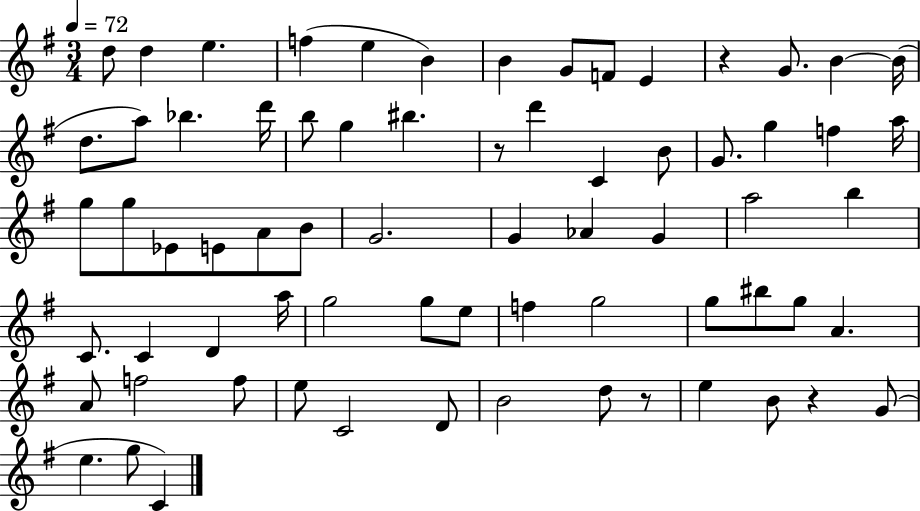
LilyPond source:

{
  \clef treble
  \numericTimeSignature
  \time 3/4
  \key g \major
  \tempo 4 = 72
  d''8 d''4 e''4. | f''4( e''4 b'4) | b'4 g'8 f'8 e'4 | r4 g'8. b'4~ b'16( | \break d''8. a''8) bes''4. d'''16 | b''8 g''4 bis''4. | r8 d'''4 c'4 b'8 | g'8. g''4 f''4 a''16 | \break g''8 g''8 ees'8 e'8 a'8 b'8 | g'2. | g'4 aes'4 g'4 | a''2 b''4 | \break c'8. c'4 d'4 a''16 | g''2 g''8 e''8 | f''4 g''2 | g''8 bis''8 g''8 a'4. | \break a'8 f''2 f''8 | e''8 c'2 d'8 | b'2 d''8 r8 | e''4 b'8 r4 g'8( | \break e''4. g''8 c'4) | \bar "|."
}